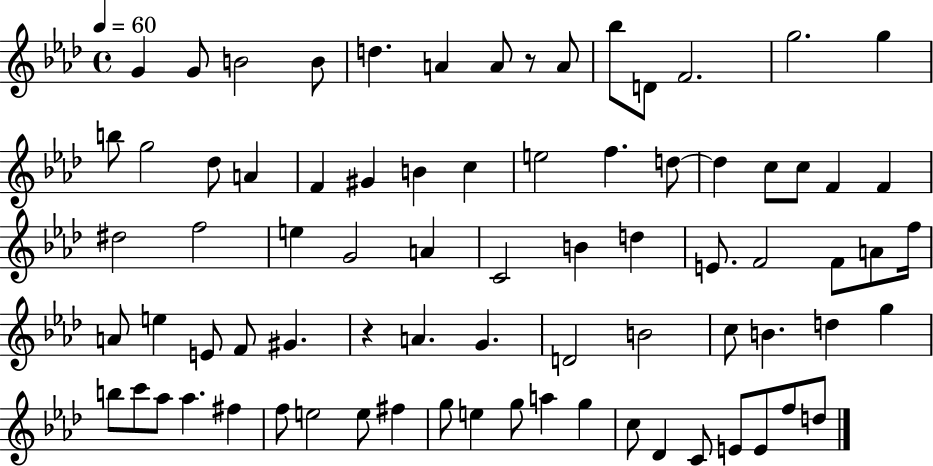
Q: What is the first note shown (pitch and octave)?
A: G4